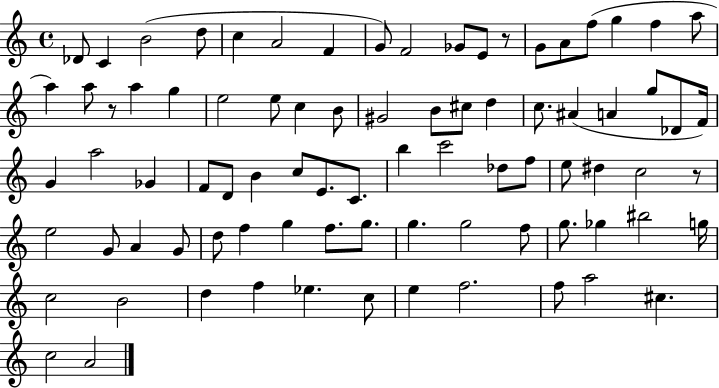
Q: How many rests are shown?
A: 3